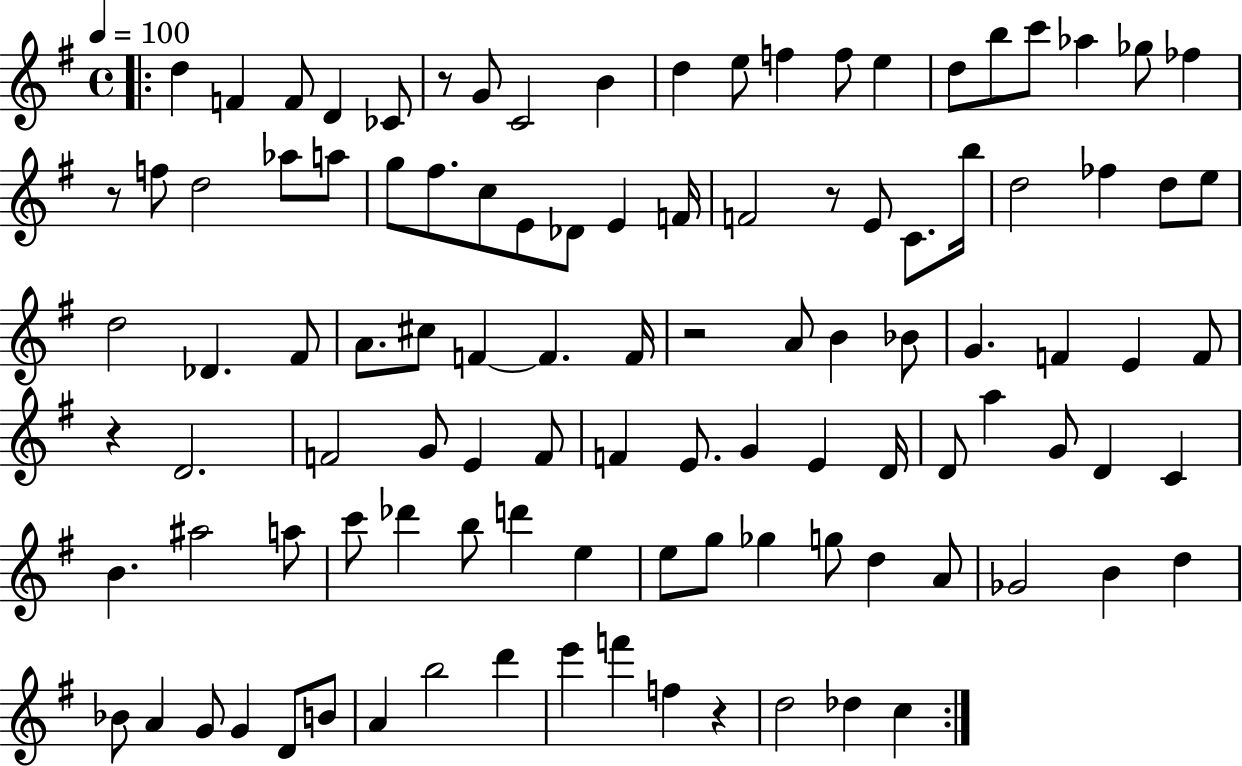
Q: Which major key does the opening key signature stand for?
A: G major